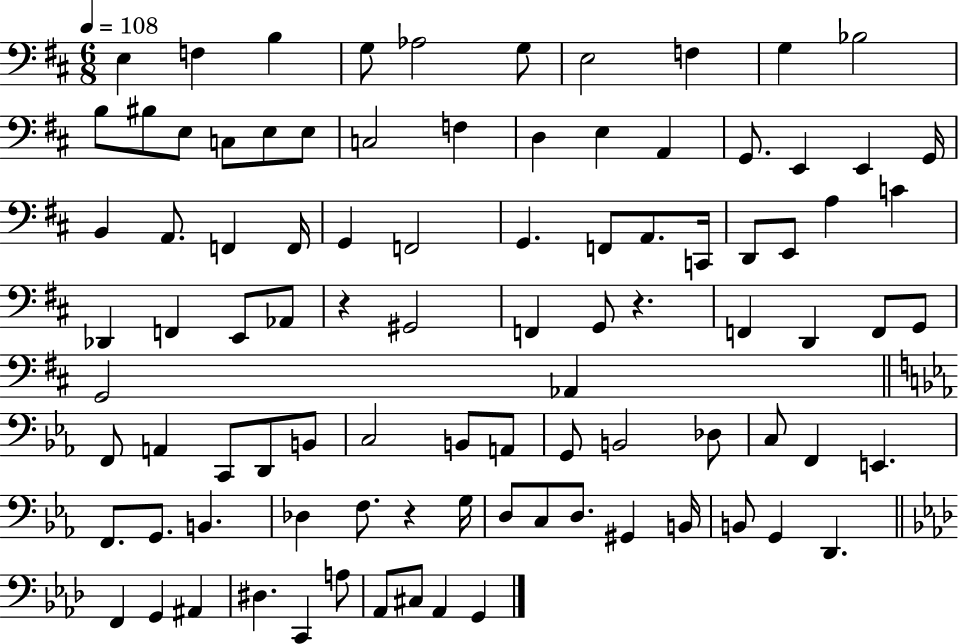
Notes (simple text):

E3/q F3/q B3/q G3/e Ab3/h G3/e E3/h F3/q G3/q Bb3/h B3/e B#3/e E3/e C3/e E3/e E3/e C3/h F3/q D3/q E3/q A2/q G2/e. E2/q E2/q G2/s B2/q A2/e. F2/q F2/s G2/q F2/h G2/q. F2/e A2/e. C2/s D2/e E2/e A3/q C4/q Db2/q F2/q E2/e Ab2/e R/q G#2/h F2/q G2/e R/q. F2/q D2/q F2/e G2/e G2/h Ab2/q F2/e A2/q C2/e D2/e B2/e C3/h B2/e A2/e G2/e B2/h Db3/e C3/e F2/q E2/q. F2/e. G2/e. B2/q. Db3/q F3/e. R/q G3/s D3/e C3/e D3/e. G#2/q B2/s B2/e G2/q D2/q. F2/q G2/q A#2/q D#3/q. C2/q A3/e Ab2/e C#3/e Ab2/q G2/q